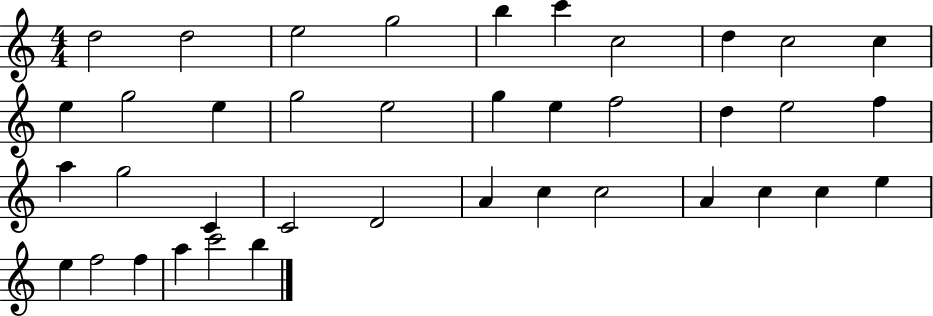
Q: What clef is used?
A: treble